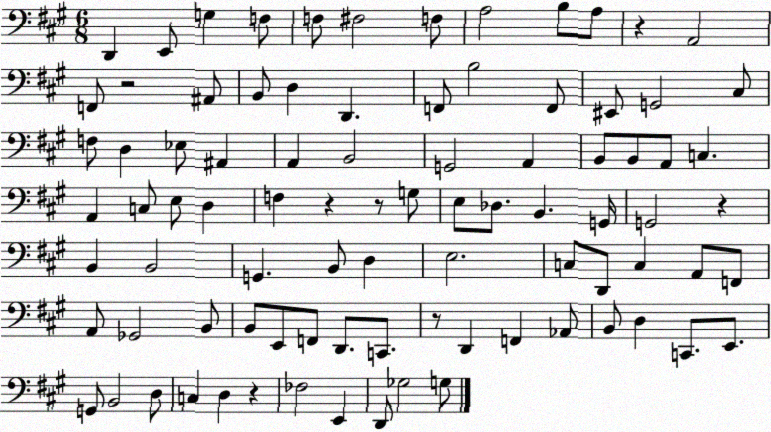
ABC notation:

X:1
T:
M:6/8
L:1/8
K:A clef=bass
D,,2 E,, =G,2 =F, | =F, ^F,4 =F, | A,4 B, A, | z2 A,,4 |
=F,, z4 ^A,, | B,, D,2 D,,3 | =F,, B,4 =F,, | ^E,, =G,,4 C, |
=F, D,2 _E, ^A,,2 | A,,2 B,,4 | =G,,4 A,,2 | B,, B,, A,, =C,3 |
A,,2 =C, E, D,2 | =F,2 z2 z =G, | E, _D,3/2 B,,3 =G,,/2 | =G,,4 z2 |
B,,2 B,,4 | =G,,3 B,, D,2 | E,6 | =C, D,, =C,2 A,, =F,, |
A,, _G,,4 B,, | B,, E,, =F,, D,,3/2 =C,,3/2 | z D,,2 =F,,2 _A,, | B,, D,2 =C,,3/2 E,,3/2 |
=G,, B,,4 D, | =C,2 D,2 z2 | _F,4 E,,2 | D,, _G,4 =G, |]